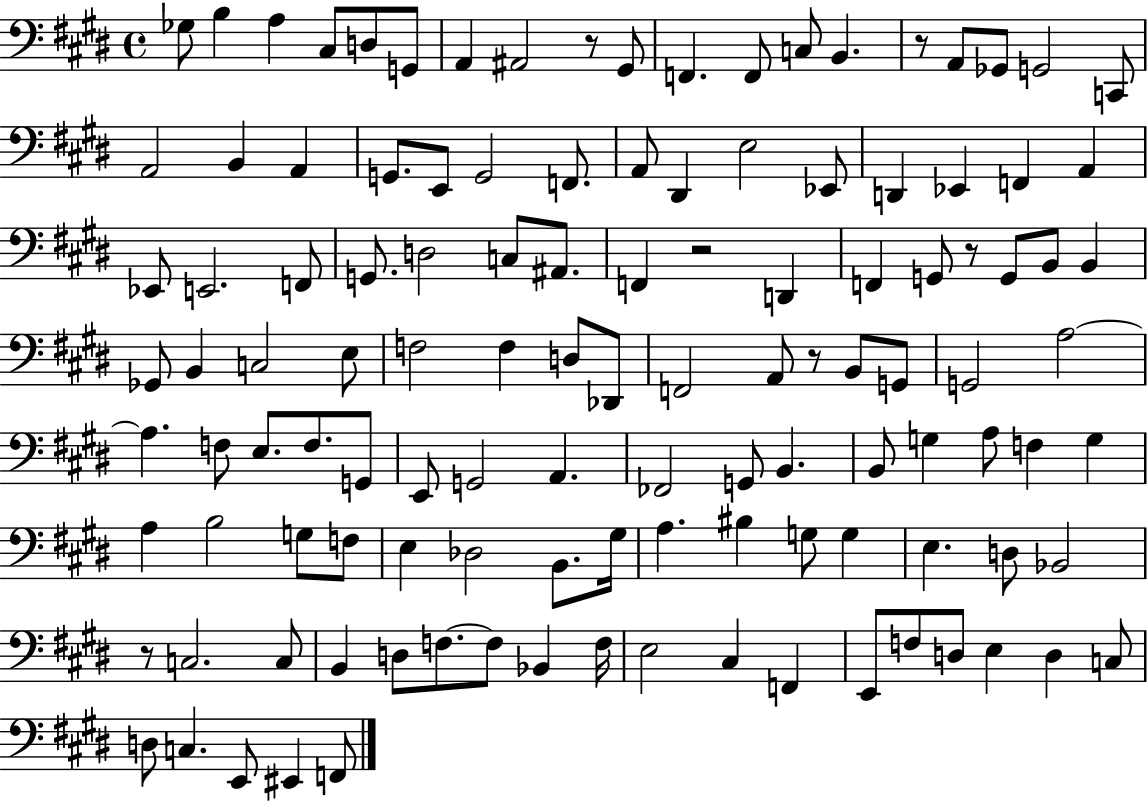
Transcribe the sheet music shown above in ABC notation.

X:1
T:
M:C
L:1/8
K:E clef=bass
_G, B,2 A,2 C, =D, =G,, | A,,2 ^A,,4 z G,, | =F,,3 =F,, =C, B,,3 | z A,, _G,, =G,,4 =C,, |
A,,4 B,,2 A,,2 | =G,,3/2 E,, =G,,4 =F,,3/2 | A,, D,,2 E,4 _E,, | =D,,2 _E,,2 =F,,2 A,,2 |
_E,, =E,,6 =F,, | =G,,3/2 =D,4 =C, ^A,,3/2 | =F,,2 z4 =D,,2 | =F,,2 =G,, z =G,, B,, B,,2 |
_G,, B,,2 =C,4 E, | =F,4 =F,2 =D, _D,, | =F,,4 A,, z B,, =G,, | =G,,4 A,4- |
A,3 =F, E,3/2 =F,3/2 =G,, | E,, =G,,4 A,,3 | _F,,4 =G,, B,,3 | B,, =G,2 A, =F,2 =G,2 |
A,2 B,4 =G, =F, | E,2 _D,4 B,,3/2 G,/2 | A,3 ^B,2 =G, =G,2 | E,3 =D, _B,,4 |
z =C,6 =C, | B,,2 =D, =F,3/2- =F, _B,,2 =F,/2 | E,4 C,2 =F,,2 | E,, =F, =D, E,2 =D,2 =C, |
=D, =C,3 E,, ^E,,2 =F,, |]